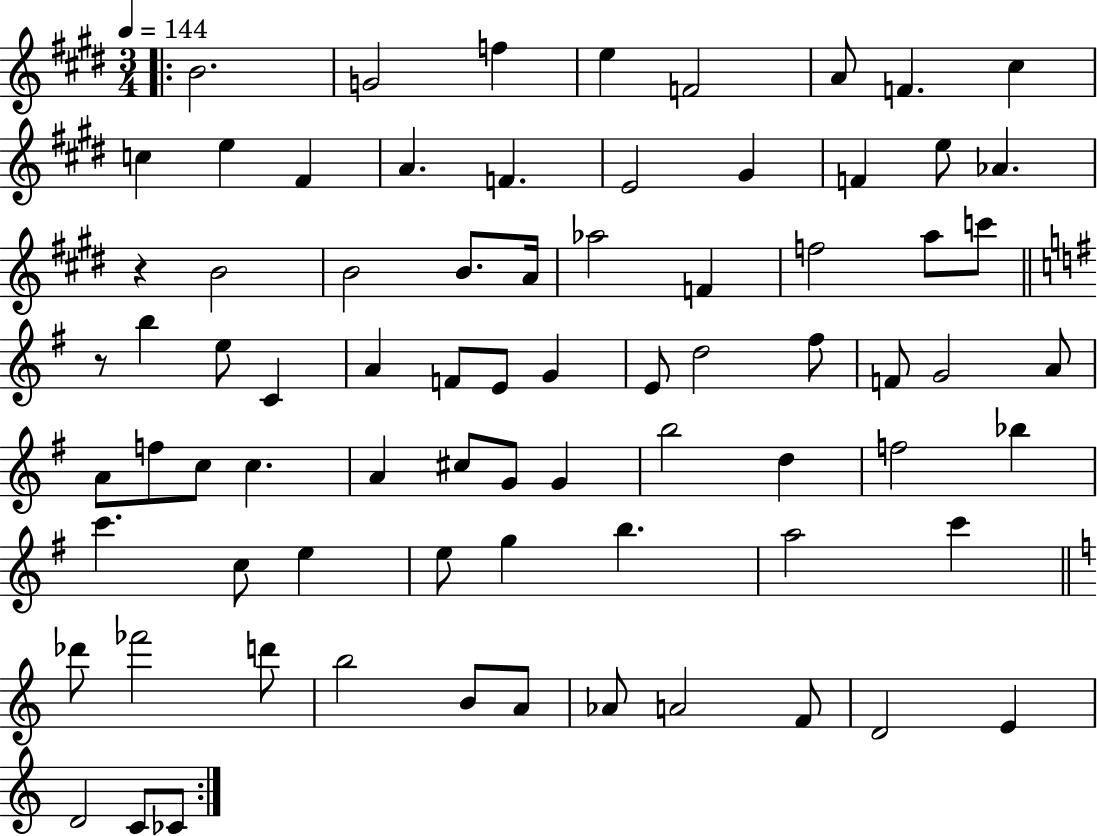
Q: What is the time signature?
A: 3/4